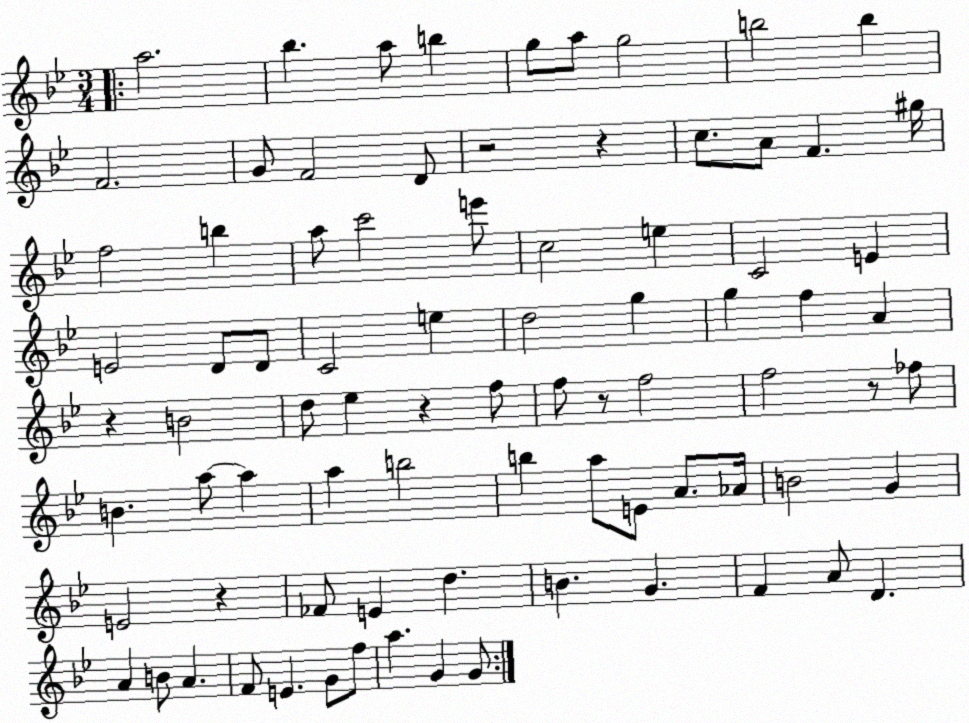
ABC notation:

X:1
T:
M:3/4
L:1/8
K:Bb
|: a6 | b3 a =b2 | g a g4 | =b4 =b2 |
F6 | G F4 D | z4 z2 | c3/2 A F3 ^g/2 |
f4 =b2 | a c'4 =e' | c4 =e2 | C4 =E2 |
=E4 D D | C4 =e2 | d4 g2 | g2 f2 A2 |
z2 =B4 | d e2 z2 f | f z f4 | f4 z _f |
=B3 a- a2 | a2 =b4 | =b2 a =E A3/2 _A/2 | =B4 G2 |
=E4 z2 | _F =E2 d3 | =B3 G3 | F2 A D3 |
A2 =B A3 | F =E3 G f | a3 G2 G :|